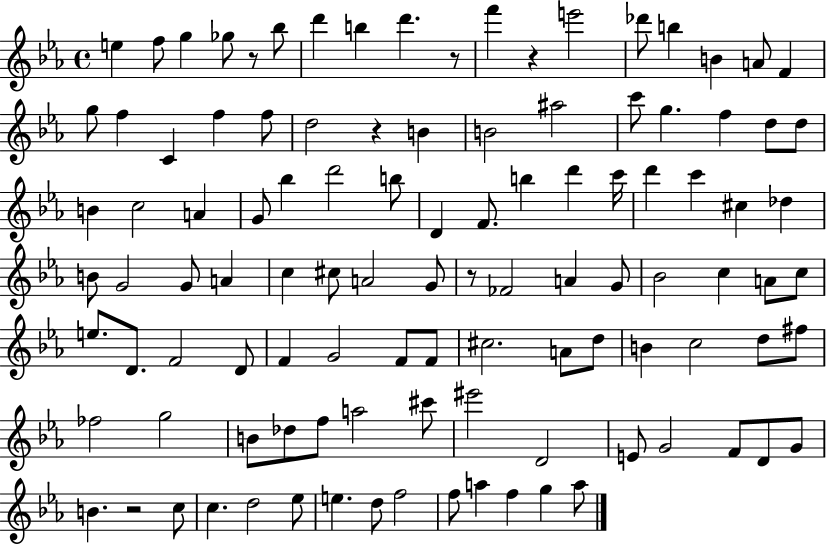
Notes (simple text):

E5/q F5/e G5/q Gb5/e R/e Bb5/e D6/q B5/q D6/q. R/e F6/q R/q E6/h Db6/e B5/q B4/q A4/e F4/q G5/e F5/q C4/q F5/q F5/e D5/h R/q B4/q B4/h A#5/h C6/e G5/q. F5/q D5/e D5/e B4/q C5/h A4/q G4/e Bb5/q D6/h B5/e D4/q F4/e. B5/q D6/q C6/s D6/q C6/q C#5/q Db5/q B4/e G4/h G4/e A4/q C5/q C#5/e A4/h G4/e R/e Fb4/h A4/q G4/e Bb4/h C5/q A4/e C5/e E5/e. D4/e. F4/h D4/e F4/q G4/h F4/e F4/e C#5/h. A4/e D5/e B4/q C5/h D5/e F#5/e Fb5/h G5/h B4/e Db5/e F5/e A5/h C#6/e E#6/h D4/h E4/e G4/h F4/e D4/e G4/e B4/q. R/h C5/e C5/q. D5/h Eb5/e E5/q. D5/e F5/h F5/e A5/q F5/q G5/q A5/e